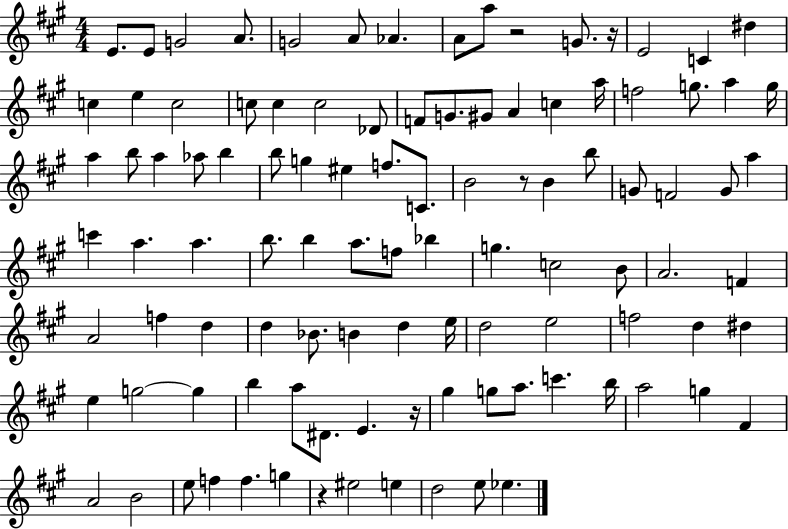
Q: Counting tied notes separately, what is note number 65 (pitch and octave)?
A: Bb4